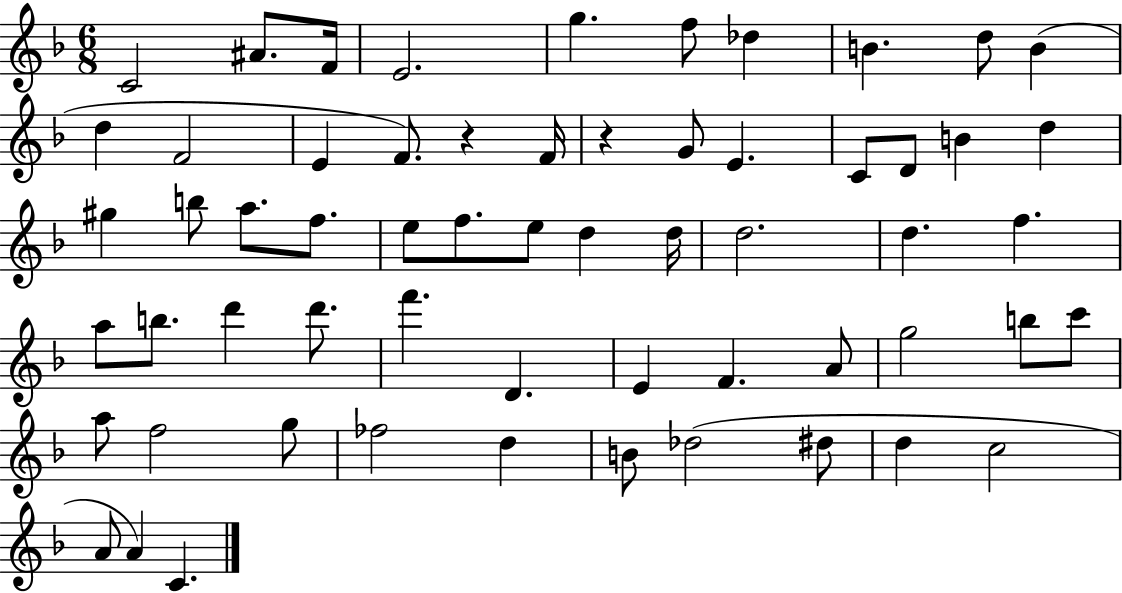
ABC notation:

X:1
T:
M:6/8
L:1/8
K:F
C4 ^A3/2 F/2 | E6 | g3 f _d2 | =B3 d (=B2 |
d2 F4 | E2 F3/2) z2 F/2 | z2 G E3 | C D =B2 d2 |
^g2 =b a3/2 f3/2 | e f3/2 e d2 d/2 | d6 | d3 f3 |
a =b3/2 d'2 d'3/2 | f'3 D3 | E2 F3 A | g4 =b c' |
a f4 g | _f4 d2 | =B (_d4 ^d | d2 c4 |
A A2) C3 |]